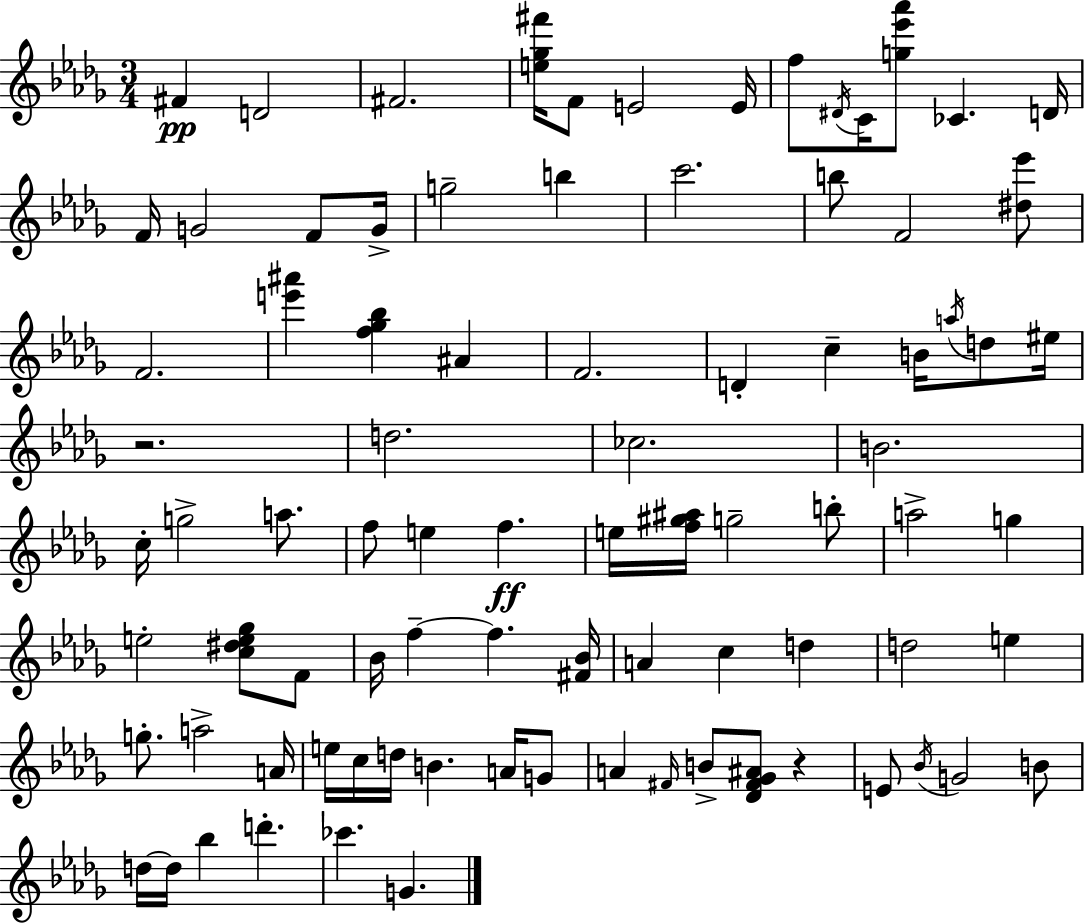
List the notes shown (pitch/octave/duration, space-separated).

F#4/q D4/h F#4/h. [E5,Gb5,F#6]/s F4/e E4/h E4/s F5/e {D#4/s} C4/s [G5,Eb6,Ab6]/e Cb4/q. D4/s F4/s G4/h F4/e G4/s G5/h B5/q C6/h. B5/e F4/h [D#5,Eb6]/e F4/h. [E6,A#6]/q [F5,Gb5,Bb5]/q A#4/q F4/h. D4/q C5/q B4/s {A5/s} D5/e E#5/s R/h. D5/h. Cb5/h. B4/h. C5/s G5/h A5/e. F5/e E5/q F5/q. E5/s [F5,G#5,A#5]/s G5/h B5/e A5/h G5/q E5/h [C5,D#5,E5,Gb5]/e F4/e Bb4/s F5/q F5/q. [F#4,Bb4]/s A4/q C5/q D5/q D5/h E5/q G5/e. A5/h A4/s E5/s C5/s D5/s B4/q. A4/s G4/e A4/q {F#4/s} B4/e [Db4,F#4,Gb4,A#4]/e R/q E4/e {Bb4/s} G4/h B4/e D5/s D5/s Bb5/q D6/q. Cb6/q. G4/q.